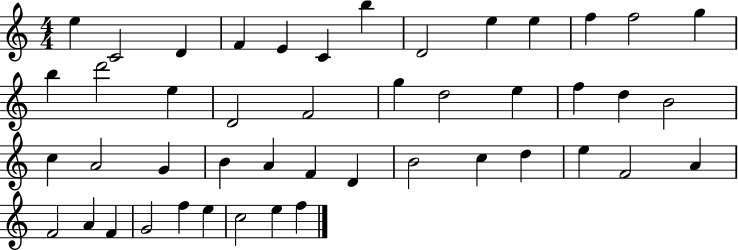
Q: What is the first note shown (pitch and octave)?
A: E5